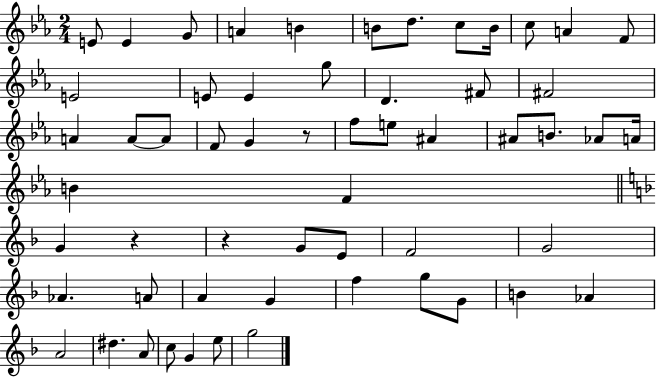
E4/e E4/q G4/e A4/q B4/q B4/e D5/e. C5/e B4/s C5/e A4/q F4/e E4/h E4/e E4/q G5/e D4/q. F#4/e F#4/h A4/q A4/e A4/e F4/e G4/q R/e F5/e E5/e A#4/q A#4/e B4/e. Ab4/e A4/s B4/q F4/q G4/q R/q R/q G4/e E4/e F4/h G4/h Ab4/q. A4/e A4/q G4/q F5/q G5/e G4/e B4/q Ab4/q A4/h D#5/q. A4/e C5/e G4/q E5/e G5/h